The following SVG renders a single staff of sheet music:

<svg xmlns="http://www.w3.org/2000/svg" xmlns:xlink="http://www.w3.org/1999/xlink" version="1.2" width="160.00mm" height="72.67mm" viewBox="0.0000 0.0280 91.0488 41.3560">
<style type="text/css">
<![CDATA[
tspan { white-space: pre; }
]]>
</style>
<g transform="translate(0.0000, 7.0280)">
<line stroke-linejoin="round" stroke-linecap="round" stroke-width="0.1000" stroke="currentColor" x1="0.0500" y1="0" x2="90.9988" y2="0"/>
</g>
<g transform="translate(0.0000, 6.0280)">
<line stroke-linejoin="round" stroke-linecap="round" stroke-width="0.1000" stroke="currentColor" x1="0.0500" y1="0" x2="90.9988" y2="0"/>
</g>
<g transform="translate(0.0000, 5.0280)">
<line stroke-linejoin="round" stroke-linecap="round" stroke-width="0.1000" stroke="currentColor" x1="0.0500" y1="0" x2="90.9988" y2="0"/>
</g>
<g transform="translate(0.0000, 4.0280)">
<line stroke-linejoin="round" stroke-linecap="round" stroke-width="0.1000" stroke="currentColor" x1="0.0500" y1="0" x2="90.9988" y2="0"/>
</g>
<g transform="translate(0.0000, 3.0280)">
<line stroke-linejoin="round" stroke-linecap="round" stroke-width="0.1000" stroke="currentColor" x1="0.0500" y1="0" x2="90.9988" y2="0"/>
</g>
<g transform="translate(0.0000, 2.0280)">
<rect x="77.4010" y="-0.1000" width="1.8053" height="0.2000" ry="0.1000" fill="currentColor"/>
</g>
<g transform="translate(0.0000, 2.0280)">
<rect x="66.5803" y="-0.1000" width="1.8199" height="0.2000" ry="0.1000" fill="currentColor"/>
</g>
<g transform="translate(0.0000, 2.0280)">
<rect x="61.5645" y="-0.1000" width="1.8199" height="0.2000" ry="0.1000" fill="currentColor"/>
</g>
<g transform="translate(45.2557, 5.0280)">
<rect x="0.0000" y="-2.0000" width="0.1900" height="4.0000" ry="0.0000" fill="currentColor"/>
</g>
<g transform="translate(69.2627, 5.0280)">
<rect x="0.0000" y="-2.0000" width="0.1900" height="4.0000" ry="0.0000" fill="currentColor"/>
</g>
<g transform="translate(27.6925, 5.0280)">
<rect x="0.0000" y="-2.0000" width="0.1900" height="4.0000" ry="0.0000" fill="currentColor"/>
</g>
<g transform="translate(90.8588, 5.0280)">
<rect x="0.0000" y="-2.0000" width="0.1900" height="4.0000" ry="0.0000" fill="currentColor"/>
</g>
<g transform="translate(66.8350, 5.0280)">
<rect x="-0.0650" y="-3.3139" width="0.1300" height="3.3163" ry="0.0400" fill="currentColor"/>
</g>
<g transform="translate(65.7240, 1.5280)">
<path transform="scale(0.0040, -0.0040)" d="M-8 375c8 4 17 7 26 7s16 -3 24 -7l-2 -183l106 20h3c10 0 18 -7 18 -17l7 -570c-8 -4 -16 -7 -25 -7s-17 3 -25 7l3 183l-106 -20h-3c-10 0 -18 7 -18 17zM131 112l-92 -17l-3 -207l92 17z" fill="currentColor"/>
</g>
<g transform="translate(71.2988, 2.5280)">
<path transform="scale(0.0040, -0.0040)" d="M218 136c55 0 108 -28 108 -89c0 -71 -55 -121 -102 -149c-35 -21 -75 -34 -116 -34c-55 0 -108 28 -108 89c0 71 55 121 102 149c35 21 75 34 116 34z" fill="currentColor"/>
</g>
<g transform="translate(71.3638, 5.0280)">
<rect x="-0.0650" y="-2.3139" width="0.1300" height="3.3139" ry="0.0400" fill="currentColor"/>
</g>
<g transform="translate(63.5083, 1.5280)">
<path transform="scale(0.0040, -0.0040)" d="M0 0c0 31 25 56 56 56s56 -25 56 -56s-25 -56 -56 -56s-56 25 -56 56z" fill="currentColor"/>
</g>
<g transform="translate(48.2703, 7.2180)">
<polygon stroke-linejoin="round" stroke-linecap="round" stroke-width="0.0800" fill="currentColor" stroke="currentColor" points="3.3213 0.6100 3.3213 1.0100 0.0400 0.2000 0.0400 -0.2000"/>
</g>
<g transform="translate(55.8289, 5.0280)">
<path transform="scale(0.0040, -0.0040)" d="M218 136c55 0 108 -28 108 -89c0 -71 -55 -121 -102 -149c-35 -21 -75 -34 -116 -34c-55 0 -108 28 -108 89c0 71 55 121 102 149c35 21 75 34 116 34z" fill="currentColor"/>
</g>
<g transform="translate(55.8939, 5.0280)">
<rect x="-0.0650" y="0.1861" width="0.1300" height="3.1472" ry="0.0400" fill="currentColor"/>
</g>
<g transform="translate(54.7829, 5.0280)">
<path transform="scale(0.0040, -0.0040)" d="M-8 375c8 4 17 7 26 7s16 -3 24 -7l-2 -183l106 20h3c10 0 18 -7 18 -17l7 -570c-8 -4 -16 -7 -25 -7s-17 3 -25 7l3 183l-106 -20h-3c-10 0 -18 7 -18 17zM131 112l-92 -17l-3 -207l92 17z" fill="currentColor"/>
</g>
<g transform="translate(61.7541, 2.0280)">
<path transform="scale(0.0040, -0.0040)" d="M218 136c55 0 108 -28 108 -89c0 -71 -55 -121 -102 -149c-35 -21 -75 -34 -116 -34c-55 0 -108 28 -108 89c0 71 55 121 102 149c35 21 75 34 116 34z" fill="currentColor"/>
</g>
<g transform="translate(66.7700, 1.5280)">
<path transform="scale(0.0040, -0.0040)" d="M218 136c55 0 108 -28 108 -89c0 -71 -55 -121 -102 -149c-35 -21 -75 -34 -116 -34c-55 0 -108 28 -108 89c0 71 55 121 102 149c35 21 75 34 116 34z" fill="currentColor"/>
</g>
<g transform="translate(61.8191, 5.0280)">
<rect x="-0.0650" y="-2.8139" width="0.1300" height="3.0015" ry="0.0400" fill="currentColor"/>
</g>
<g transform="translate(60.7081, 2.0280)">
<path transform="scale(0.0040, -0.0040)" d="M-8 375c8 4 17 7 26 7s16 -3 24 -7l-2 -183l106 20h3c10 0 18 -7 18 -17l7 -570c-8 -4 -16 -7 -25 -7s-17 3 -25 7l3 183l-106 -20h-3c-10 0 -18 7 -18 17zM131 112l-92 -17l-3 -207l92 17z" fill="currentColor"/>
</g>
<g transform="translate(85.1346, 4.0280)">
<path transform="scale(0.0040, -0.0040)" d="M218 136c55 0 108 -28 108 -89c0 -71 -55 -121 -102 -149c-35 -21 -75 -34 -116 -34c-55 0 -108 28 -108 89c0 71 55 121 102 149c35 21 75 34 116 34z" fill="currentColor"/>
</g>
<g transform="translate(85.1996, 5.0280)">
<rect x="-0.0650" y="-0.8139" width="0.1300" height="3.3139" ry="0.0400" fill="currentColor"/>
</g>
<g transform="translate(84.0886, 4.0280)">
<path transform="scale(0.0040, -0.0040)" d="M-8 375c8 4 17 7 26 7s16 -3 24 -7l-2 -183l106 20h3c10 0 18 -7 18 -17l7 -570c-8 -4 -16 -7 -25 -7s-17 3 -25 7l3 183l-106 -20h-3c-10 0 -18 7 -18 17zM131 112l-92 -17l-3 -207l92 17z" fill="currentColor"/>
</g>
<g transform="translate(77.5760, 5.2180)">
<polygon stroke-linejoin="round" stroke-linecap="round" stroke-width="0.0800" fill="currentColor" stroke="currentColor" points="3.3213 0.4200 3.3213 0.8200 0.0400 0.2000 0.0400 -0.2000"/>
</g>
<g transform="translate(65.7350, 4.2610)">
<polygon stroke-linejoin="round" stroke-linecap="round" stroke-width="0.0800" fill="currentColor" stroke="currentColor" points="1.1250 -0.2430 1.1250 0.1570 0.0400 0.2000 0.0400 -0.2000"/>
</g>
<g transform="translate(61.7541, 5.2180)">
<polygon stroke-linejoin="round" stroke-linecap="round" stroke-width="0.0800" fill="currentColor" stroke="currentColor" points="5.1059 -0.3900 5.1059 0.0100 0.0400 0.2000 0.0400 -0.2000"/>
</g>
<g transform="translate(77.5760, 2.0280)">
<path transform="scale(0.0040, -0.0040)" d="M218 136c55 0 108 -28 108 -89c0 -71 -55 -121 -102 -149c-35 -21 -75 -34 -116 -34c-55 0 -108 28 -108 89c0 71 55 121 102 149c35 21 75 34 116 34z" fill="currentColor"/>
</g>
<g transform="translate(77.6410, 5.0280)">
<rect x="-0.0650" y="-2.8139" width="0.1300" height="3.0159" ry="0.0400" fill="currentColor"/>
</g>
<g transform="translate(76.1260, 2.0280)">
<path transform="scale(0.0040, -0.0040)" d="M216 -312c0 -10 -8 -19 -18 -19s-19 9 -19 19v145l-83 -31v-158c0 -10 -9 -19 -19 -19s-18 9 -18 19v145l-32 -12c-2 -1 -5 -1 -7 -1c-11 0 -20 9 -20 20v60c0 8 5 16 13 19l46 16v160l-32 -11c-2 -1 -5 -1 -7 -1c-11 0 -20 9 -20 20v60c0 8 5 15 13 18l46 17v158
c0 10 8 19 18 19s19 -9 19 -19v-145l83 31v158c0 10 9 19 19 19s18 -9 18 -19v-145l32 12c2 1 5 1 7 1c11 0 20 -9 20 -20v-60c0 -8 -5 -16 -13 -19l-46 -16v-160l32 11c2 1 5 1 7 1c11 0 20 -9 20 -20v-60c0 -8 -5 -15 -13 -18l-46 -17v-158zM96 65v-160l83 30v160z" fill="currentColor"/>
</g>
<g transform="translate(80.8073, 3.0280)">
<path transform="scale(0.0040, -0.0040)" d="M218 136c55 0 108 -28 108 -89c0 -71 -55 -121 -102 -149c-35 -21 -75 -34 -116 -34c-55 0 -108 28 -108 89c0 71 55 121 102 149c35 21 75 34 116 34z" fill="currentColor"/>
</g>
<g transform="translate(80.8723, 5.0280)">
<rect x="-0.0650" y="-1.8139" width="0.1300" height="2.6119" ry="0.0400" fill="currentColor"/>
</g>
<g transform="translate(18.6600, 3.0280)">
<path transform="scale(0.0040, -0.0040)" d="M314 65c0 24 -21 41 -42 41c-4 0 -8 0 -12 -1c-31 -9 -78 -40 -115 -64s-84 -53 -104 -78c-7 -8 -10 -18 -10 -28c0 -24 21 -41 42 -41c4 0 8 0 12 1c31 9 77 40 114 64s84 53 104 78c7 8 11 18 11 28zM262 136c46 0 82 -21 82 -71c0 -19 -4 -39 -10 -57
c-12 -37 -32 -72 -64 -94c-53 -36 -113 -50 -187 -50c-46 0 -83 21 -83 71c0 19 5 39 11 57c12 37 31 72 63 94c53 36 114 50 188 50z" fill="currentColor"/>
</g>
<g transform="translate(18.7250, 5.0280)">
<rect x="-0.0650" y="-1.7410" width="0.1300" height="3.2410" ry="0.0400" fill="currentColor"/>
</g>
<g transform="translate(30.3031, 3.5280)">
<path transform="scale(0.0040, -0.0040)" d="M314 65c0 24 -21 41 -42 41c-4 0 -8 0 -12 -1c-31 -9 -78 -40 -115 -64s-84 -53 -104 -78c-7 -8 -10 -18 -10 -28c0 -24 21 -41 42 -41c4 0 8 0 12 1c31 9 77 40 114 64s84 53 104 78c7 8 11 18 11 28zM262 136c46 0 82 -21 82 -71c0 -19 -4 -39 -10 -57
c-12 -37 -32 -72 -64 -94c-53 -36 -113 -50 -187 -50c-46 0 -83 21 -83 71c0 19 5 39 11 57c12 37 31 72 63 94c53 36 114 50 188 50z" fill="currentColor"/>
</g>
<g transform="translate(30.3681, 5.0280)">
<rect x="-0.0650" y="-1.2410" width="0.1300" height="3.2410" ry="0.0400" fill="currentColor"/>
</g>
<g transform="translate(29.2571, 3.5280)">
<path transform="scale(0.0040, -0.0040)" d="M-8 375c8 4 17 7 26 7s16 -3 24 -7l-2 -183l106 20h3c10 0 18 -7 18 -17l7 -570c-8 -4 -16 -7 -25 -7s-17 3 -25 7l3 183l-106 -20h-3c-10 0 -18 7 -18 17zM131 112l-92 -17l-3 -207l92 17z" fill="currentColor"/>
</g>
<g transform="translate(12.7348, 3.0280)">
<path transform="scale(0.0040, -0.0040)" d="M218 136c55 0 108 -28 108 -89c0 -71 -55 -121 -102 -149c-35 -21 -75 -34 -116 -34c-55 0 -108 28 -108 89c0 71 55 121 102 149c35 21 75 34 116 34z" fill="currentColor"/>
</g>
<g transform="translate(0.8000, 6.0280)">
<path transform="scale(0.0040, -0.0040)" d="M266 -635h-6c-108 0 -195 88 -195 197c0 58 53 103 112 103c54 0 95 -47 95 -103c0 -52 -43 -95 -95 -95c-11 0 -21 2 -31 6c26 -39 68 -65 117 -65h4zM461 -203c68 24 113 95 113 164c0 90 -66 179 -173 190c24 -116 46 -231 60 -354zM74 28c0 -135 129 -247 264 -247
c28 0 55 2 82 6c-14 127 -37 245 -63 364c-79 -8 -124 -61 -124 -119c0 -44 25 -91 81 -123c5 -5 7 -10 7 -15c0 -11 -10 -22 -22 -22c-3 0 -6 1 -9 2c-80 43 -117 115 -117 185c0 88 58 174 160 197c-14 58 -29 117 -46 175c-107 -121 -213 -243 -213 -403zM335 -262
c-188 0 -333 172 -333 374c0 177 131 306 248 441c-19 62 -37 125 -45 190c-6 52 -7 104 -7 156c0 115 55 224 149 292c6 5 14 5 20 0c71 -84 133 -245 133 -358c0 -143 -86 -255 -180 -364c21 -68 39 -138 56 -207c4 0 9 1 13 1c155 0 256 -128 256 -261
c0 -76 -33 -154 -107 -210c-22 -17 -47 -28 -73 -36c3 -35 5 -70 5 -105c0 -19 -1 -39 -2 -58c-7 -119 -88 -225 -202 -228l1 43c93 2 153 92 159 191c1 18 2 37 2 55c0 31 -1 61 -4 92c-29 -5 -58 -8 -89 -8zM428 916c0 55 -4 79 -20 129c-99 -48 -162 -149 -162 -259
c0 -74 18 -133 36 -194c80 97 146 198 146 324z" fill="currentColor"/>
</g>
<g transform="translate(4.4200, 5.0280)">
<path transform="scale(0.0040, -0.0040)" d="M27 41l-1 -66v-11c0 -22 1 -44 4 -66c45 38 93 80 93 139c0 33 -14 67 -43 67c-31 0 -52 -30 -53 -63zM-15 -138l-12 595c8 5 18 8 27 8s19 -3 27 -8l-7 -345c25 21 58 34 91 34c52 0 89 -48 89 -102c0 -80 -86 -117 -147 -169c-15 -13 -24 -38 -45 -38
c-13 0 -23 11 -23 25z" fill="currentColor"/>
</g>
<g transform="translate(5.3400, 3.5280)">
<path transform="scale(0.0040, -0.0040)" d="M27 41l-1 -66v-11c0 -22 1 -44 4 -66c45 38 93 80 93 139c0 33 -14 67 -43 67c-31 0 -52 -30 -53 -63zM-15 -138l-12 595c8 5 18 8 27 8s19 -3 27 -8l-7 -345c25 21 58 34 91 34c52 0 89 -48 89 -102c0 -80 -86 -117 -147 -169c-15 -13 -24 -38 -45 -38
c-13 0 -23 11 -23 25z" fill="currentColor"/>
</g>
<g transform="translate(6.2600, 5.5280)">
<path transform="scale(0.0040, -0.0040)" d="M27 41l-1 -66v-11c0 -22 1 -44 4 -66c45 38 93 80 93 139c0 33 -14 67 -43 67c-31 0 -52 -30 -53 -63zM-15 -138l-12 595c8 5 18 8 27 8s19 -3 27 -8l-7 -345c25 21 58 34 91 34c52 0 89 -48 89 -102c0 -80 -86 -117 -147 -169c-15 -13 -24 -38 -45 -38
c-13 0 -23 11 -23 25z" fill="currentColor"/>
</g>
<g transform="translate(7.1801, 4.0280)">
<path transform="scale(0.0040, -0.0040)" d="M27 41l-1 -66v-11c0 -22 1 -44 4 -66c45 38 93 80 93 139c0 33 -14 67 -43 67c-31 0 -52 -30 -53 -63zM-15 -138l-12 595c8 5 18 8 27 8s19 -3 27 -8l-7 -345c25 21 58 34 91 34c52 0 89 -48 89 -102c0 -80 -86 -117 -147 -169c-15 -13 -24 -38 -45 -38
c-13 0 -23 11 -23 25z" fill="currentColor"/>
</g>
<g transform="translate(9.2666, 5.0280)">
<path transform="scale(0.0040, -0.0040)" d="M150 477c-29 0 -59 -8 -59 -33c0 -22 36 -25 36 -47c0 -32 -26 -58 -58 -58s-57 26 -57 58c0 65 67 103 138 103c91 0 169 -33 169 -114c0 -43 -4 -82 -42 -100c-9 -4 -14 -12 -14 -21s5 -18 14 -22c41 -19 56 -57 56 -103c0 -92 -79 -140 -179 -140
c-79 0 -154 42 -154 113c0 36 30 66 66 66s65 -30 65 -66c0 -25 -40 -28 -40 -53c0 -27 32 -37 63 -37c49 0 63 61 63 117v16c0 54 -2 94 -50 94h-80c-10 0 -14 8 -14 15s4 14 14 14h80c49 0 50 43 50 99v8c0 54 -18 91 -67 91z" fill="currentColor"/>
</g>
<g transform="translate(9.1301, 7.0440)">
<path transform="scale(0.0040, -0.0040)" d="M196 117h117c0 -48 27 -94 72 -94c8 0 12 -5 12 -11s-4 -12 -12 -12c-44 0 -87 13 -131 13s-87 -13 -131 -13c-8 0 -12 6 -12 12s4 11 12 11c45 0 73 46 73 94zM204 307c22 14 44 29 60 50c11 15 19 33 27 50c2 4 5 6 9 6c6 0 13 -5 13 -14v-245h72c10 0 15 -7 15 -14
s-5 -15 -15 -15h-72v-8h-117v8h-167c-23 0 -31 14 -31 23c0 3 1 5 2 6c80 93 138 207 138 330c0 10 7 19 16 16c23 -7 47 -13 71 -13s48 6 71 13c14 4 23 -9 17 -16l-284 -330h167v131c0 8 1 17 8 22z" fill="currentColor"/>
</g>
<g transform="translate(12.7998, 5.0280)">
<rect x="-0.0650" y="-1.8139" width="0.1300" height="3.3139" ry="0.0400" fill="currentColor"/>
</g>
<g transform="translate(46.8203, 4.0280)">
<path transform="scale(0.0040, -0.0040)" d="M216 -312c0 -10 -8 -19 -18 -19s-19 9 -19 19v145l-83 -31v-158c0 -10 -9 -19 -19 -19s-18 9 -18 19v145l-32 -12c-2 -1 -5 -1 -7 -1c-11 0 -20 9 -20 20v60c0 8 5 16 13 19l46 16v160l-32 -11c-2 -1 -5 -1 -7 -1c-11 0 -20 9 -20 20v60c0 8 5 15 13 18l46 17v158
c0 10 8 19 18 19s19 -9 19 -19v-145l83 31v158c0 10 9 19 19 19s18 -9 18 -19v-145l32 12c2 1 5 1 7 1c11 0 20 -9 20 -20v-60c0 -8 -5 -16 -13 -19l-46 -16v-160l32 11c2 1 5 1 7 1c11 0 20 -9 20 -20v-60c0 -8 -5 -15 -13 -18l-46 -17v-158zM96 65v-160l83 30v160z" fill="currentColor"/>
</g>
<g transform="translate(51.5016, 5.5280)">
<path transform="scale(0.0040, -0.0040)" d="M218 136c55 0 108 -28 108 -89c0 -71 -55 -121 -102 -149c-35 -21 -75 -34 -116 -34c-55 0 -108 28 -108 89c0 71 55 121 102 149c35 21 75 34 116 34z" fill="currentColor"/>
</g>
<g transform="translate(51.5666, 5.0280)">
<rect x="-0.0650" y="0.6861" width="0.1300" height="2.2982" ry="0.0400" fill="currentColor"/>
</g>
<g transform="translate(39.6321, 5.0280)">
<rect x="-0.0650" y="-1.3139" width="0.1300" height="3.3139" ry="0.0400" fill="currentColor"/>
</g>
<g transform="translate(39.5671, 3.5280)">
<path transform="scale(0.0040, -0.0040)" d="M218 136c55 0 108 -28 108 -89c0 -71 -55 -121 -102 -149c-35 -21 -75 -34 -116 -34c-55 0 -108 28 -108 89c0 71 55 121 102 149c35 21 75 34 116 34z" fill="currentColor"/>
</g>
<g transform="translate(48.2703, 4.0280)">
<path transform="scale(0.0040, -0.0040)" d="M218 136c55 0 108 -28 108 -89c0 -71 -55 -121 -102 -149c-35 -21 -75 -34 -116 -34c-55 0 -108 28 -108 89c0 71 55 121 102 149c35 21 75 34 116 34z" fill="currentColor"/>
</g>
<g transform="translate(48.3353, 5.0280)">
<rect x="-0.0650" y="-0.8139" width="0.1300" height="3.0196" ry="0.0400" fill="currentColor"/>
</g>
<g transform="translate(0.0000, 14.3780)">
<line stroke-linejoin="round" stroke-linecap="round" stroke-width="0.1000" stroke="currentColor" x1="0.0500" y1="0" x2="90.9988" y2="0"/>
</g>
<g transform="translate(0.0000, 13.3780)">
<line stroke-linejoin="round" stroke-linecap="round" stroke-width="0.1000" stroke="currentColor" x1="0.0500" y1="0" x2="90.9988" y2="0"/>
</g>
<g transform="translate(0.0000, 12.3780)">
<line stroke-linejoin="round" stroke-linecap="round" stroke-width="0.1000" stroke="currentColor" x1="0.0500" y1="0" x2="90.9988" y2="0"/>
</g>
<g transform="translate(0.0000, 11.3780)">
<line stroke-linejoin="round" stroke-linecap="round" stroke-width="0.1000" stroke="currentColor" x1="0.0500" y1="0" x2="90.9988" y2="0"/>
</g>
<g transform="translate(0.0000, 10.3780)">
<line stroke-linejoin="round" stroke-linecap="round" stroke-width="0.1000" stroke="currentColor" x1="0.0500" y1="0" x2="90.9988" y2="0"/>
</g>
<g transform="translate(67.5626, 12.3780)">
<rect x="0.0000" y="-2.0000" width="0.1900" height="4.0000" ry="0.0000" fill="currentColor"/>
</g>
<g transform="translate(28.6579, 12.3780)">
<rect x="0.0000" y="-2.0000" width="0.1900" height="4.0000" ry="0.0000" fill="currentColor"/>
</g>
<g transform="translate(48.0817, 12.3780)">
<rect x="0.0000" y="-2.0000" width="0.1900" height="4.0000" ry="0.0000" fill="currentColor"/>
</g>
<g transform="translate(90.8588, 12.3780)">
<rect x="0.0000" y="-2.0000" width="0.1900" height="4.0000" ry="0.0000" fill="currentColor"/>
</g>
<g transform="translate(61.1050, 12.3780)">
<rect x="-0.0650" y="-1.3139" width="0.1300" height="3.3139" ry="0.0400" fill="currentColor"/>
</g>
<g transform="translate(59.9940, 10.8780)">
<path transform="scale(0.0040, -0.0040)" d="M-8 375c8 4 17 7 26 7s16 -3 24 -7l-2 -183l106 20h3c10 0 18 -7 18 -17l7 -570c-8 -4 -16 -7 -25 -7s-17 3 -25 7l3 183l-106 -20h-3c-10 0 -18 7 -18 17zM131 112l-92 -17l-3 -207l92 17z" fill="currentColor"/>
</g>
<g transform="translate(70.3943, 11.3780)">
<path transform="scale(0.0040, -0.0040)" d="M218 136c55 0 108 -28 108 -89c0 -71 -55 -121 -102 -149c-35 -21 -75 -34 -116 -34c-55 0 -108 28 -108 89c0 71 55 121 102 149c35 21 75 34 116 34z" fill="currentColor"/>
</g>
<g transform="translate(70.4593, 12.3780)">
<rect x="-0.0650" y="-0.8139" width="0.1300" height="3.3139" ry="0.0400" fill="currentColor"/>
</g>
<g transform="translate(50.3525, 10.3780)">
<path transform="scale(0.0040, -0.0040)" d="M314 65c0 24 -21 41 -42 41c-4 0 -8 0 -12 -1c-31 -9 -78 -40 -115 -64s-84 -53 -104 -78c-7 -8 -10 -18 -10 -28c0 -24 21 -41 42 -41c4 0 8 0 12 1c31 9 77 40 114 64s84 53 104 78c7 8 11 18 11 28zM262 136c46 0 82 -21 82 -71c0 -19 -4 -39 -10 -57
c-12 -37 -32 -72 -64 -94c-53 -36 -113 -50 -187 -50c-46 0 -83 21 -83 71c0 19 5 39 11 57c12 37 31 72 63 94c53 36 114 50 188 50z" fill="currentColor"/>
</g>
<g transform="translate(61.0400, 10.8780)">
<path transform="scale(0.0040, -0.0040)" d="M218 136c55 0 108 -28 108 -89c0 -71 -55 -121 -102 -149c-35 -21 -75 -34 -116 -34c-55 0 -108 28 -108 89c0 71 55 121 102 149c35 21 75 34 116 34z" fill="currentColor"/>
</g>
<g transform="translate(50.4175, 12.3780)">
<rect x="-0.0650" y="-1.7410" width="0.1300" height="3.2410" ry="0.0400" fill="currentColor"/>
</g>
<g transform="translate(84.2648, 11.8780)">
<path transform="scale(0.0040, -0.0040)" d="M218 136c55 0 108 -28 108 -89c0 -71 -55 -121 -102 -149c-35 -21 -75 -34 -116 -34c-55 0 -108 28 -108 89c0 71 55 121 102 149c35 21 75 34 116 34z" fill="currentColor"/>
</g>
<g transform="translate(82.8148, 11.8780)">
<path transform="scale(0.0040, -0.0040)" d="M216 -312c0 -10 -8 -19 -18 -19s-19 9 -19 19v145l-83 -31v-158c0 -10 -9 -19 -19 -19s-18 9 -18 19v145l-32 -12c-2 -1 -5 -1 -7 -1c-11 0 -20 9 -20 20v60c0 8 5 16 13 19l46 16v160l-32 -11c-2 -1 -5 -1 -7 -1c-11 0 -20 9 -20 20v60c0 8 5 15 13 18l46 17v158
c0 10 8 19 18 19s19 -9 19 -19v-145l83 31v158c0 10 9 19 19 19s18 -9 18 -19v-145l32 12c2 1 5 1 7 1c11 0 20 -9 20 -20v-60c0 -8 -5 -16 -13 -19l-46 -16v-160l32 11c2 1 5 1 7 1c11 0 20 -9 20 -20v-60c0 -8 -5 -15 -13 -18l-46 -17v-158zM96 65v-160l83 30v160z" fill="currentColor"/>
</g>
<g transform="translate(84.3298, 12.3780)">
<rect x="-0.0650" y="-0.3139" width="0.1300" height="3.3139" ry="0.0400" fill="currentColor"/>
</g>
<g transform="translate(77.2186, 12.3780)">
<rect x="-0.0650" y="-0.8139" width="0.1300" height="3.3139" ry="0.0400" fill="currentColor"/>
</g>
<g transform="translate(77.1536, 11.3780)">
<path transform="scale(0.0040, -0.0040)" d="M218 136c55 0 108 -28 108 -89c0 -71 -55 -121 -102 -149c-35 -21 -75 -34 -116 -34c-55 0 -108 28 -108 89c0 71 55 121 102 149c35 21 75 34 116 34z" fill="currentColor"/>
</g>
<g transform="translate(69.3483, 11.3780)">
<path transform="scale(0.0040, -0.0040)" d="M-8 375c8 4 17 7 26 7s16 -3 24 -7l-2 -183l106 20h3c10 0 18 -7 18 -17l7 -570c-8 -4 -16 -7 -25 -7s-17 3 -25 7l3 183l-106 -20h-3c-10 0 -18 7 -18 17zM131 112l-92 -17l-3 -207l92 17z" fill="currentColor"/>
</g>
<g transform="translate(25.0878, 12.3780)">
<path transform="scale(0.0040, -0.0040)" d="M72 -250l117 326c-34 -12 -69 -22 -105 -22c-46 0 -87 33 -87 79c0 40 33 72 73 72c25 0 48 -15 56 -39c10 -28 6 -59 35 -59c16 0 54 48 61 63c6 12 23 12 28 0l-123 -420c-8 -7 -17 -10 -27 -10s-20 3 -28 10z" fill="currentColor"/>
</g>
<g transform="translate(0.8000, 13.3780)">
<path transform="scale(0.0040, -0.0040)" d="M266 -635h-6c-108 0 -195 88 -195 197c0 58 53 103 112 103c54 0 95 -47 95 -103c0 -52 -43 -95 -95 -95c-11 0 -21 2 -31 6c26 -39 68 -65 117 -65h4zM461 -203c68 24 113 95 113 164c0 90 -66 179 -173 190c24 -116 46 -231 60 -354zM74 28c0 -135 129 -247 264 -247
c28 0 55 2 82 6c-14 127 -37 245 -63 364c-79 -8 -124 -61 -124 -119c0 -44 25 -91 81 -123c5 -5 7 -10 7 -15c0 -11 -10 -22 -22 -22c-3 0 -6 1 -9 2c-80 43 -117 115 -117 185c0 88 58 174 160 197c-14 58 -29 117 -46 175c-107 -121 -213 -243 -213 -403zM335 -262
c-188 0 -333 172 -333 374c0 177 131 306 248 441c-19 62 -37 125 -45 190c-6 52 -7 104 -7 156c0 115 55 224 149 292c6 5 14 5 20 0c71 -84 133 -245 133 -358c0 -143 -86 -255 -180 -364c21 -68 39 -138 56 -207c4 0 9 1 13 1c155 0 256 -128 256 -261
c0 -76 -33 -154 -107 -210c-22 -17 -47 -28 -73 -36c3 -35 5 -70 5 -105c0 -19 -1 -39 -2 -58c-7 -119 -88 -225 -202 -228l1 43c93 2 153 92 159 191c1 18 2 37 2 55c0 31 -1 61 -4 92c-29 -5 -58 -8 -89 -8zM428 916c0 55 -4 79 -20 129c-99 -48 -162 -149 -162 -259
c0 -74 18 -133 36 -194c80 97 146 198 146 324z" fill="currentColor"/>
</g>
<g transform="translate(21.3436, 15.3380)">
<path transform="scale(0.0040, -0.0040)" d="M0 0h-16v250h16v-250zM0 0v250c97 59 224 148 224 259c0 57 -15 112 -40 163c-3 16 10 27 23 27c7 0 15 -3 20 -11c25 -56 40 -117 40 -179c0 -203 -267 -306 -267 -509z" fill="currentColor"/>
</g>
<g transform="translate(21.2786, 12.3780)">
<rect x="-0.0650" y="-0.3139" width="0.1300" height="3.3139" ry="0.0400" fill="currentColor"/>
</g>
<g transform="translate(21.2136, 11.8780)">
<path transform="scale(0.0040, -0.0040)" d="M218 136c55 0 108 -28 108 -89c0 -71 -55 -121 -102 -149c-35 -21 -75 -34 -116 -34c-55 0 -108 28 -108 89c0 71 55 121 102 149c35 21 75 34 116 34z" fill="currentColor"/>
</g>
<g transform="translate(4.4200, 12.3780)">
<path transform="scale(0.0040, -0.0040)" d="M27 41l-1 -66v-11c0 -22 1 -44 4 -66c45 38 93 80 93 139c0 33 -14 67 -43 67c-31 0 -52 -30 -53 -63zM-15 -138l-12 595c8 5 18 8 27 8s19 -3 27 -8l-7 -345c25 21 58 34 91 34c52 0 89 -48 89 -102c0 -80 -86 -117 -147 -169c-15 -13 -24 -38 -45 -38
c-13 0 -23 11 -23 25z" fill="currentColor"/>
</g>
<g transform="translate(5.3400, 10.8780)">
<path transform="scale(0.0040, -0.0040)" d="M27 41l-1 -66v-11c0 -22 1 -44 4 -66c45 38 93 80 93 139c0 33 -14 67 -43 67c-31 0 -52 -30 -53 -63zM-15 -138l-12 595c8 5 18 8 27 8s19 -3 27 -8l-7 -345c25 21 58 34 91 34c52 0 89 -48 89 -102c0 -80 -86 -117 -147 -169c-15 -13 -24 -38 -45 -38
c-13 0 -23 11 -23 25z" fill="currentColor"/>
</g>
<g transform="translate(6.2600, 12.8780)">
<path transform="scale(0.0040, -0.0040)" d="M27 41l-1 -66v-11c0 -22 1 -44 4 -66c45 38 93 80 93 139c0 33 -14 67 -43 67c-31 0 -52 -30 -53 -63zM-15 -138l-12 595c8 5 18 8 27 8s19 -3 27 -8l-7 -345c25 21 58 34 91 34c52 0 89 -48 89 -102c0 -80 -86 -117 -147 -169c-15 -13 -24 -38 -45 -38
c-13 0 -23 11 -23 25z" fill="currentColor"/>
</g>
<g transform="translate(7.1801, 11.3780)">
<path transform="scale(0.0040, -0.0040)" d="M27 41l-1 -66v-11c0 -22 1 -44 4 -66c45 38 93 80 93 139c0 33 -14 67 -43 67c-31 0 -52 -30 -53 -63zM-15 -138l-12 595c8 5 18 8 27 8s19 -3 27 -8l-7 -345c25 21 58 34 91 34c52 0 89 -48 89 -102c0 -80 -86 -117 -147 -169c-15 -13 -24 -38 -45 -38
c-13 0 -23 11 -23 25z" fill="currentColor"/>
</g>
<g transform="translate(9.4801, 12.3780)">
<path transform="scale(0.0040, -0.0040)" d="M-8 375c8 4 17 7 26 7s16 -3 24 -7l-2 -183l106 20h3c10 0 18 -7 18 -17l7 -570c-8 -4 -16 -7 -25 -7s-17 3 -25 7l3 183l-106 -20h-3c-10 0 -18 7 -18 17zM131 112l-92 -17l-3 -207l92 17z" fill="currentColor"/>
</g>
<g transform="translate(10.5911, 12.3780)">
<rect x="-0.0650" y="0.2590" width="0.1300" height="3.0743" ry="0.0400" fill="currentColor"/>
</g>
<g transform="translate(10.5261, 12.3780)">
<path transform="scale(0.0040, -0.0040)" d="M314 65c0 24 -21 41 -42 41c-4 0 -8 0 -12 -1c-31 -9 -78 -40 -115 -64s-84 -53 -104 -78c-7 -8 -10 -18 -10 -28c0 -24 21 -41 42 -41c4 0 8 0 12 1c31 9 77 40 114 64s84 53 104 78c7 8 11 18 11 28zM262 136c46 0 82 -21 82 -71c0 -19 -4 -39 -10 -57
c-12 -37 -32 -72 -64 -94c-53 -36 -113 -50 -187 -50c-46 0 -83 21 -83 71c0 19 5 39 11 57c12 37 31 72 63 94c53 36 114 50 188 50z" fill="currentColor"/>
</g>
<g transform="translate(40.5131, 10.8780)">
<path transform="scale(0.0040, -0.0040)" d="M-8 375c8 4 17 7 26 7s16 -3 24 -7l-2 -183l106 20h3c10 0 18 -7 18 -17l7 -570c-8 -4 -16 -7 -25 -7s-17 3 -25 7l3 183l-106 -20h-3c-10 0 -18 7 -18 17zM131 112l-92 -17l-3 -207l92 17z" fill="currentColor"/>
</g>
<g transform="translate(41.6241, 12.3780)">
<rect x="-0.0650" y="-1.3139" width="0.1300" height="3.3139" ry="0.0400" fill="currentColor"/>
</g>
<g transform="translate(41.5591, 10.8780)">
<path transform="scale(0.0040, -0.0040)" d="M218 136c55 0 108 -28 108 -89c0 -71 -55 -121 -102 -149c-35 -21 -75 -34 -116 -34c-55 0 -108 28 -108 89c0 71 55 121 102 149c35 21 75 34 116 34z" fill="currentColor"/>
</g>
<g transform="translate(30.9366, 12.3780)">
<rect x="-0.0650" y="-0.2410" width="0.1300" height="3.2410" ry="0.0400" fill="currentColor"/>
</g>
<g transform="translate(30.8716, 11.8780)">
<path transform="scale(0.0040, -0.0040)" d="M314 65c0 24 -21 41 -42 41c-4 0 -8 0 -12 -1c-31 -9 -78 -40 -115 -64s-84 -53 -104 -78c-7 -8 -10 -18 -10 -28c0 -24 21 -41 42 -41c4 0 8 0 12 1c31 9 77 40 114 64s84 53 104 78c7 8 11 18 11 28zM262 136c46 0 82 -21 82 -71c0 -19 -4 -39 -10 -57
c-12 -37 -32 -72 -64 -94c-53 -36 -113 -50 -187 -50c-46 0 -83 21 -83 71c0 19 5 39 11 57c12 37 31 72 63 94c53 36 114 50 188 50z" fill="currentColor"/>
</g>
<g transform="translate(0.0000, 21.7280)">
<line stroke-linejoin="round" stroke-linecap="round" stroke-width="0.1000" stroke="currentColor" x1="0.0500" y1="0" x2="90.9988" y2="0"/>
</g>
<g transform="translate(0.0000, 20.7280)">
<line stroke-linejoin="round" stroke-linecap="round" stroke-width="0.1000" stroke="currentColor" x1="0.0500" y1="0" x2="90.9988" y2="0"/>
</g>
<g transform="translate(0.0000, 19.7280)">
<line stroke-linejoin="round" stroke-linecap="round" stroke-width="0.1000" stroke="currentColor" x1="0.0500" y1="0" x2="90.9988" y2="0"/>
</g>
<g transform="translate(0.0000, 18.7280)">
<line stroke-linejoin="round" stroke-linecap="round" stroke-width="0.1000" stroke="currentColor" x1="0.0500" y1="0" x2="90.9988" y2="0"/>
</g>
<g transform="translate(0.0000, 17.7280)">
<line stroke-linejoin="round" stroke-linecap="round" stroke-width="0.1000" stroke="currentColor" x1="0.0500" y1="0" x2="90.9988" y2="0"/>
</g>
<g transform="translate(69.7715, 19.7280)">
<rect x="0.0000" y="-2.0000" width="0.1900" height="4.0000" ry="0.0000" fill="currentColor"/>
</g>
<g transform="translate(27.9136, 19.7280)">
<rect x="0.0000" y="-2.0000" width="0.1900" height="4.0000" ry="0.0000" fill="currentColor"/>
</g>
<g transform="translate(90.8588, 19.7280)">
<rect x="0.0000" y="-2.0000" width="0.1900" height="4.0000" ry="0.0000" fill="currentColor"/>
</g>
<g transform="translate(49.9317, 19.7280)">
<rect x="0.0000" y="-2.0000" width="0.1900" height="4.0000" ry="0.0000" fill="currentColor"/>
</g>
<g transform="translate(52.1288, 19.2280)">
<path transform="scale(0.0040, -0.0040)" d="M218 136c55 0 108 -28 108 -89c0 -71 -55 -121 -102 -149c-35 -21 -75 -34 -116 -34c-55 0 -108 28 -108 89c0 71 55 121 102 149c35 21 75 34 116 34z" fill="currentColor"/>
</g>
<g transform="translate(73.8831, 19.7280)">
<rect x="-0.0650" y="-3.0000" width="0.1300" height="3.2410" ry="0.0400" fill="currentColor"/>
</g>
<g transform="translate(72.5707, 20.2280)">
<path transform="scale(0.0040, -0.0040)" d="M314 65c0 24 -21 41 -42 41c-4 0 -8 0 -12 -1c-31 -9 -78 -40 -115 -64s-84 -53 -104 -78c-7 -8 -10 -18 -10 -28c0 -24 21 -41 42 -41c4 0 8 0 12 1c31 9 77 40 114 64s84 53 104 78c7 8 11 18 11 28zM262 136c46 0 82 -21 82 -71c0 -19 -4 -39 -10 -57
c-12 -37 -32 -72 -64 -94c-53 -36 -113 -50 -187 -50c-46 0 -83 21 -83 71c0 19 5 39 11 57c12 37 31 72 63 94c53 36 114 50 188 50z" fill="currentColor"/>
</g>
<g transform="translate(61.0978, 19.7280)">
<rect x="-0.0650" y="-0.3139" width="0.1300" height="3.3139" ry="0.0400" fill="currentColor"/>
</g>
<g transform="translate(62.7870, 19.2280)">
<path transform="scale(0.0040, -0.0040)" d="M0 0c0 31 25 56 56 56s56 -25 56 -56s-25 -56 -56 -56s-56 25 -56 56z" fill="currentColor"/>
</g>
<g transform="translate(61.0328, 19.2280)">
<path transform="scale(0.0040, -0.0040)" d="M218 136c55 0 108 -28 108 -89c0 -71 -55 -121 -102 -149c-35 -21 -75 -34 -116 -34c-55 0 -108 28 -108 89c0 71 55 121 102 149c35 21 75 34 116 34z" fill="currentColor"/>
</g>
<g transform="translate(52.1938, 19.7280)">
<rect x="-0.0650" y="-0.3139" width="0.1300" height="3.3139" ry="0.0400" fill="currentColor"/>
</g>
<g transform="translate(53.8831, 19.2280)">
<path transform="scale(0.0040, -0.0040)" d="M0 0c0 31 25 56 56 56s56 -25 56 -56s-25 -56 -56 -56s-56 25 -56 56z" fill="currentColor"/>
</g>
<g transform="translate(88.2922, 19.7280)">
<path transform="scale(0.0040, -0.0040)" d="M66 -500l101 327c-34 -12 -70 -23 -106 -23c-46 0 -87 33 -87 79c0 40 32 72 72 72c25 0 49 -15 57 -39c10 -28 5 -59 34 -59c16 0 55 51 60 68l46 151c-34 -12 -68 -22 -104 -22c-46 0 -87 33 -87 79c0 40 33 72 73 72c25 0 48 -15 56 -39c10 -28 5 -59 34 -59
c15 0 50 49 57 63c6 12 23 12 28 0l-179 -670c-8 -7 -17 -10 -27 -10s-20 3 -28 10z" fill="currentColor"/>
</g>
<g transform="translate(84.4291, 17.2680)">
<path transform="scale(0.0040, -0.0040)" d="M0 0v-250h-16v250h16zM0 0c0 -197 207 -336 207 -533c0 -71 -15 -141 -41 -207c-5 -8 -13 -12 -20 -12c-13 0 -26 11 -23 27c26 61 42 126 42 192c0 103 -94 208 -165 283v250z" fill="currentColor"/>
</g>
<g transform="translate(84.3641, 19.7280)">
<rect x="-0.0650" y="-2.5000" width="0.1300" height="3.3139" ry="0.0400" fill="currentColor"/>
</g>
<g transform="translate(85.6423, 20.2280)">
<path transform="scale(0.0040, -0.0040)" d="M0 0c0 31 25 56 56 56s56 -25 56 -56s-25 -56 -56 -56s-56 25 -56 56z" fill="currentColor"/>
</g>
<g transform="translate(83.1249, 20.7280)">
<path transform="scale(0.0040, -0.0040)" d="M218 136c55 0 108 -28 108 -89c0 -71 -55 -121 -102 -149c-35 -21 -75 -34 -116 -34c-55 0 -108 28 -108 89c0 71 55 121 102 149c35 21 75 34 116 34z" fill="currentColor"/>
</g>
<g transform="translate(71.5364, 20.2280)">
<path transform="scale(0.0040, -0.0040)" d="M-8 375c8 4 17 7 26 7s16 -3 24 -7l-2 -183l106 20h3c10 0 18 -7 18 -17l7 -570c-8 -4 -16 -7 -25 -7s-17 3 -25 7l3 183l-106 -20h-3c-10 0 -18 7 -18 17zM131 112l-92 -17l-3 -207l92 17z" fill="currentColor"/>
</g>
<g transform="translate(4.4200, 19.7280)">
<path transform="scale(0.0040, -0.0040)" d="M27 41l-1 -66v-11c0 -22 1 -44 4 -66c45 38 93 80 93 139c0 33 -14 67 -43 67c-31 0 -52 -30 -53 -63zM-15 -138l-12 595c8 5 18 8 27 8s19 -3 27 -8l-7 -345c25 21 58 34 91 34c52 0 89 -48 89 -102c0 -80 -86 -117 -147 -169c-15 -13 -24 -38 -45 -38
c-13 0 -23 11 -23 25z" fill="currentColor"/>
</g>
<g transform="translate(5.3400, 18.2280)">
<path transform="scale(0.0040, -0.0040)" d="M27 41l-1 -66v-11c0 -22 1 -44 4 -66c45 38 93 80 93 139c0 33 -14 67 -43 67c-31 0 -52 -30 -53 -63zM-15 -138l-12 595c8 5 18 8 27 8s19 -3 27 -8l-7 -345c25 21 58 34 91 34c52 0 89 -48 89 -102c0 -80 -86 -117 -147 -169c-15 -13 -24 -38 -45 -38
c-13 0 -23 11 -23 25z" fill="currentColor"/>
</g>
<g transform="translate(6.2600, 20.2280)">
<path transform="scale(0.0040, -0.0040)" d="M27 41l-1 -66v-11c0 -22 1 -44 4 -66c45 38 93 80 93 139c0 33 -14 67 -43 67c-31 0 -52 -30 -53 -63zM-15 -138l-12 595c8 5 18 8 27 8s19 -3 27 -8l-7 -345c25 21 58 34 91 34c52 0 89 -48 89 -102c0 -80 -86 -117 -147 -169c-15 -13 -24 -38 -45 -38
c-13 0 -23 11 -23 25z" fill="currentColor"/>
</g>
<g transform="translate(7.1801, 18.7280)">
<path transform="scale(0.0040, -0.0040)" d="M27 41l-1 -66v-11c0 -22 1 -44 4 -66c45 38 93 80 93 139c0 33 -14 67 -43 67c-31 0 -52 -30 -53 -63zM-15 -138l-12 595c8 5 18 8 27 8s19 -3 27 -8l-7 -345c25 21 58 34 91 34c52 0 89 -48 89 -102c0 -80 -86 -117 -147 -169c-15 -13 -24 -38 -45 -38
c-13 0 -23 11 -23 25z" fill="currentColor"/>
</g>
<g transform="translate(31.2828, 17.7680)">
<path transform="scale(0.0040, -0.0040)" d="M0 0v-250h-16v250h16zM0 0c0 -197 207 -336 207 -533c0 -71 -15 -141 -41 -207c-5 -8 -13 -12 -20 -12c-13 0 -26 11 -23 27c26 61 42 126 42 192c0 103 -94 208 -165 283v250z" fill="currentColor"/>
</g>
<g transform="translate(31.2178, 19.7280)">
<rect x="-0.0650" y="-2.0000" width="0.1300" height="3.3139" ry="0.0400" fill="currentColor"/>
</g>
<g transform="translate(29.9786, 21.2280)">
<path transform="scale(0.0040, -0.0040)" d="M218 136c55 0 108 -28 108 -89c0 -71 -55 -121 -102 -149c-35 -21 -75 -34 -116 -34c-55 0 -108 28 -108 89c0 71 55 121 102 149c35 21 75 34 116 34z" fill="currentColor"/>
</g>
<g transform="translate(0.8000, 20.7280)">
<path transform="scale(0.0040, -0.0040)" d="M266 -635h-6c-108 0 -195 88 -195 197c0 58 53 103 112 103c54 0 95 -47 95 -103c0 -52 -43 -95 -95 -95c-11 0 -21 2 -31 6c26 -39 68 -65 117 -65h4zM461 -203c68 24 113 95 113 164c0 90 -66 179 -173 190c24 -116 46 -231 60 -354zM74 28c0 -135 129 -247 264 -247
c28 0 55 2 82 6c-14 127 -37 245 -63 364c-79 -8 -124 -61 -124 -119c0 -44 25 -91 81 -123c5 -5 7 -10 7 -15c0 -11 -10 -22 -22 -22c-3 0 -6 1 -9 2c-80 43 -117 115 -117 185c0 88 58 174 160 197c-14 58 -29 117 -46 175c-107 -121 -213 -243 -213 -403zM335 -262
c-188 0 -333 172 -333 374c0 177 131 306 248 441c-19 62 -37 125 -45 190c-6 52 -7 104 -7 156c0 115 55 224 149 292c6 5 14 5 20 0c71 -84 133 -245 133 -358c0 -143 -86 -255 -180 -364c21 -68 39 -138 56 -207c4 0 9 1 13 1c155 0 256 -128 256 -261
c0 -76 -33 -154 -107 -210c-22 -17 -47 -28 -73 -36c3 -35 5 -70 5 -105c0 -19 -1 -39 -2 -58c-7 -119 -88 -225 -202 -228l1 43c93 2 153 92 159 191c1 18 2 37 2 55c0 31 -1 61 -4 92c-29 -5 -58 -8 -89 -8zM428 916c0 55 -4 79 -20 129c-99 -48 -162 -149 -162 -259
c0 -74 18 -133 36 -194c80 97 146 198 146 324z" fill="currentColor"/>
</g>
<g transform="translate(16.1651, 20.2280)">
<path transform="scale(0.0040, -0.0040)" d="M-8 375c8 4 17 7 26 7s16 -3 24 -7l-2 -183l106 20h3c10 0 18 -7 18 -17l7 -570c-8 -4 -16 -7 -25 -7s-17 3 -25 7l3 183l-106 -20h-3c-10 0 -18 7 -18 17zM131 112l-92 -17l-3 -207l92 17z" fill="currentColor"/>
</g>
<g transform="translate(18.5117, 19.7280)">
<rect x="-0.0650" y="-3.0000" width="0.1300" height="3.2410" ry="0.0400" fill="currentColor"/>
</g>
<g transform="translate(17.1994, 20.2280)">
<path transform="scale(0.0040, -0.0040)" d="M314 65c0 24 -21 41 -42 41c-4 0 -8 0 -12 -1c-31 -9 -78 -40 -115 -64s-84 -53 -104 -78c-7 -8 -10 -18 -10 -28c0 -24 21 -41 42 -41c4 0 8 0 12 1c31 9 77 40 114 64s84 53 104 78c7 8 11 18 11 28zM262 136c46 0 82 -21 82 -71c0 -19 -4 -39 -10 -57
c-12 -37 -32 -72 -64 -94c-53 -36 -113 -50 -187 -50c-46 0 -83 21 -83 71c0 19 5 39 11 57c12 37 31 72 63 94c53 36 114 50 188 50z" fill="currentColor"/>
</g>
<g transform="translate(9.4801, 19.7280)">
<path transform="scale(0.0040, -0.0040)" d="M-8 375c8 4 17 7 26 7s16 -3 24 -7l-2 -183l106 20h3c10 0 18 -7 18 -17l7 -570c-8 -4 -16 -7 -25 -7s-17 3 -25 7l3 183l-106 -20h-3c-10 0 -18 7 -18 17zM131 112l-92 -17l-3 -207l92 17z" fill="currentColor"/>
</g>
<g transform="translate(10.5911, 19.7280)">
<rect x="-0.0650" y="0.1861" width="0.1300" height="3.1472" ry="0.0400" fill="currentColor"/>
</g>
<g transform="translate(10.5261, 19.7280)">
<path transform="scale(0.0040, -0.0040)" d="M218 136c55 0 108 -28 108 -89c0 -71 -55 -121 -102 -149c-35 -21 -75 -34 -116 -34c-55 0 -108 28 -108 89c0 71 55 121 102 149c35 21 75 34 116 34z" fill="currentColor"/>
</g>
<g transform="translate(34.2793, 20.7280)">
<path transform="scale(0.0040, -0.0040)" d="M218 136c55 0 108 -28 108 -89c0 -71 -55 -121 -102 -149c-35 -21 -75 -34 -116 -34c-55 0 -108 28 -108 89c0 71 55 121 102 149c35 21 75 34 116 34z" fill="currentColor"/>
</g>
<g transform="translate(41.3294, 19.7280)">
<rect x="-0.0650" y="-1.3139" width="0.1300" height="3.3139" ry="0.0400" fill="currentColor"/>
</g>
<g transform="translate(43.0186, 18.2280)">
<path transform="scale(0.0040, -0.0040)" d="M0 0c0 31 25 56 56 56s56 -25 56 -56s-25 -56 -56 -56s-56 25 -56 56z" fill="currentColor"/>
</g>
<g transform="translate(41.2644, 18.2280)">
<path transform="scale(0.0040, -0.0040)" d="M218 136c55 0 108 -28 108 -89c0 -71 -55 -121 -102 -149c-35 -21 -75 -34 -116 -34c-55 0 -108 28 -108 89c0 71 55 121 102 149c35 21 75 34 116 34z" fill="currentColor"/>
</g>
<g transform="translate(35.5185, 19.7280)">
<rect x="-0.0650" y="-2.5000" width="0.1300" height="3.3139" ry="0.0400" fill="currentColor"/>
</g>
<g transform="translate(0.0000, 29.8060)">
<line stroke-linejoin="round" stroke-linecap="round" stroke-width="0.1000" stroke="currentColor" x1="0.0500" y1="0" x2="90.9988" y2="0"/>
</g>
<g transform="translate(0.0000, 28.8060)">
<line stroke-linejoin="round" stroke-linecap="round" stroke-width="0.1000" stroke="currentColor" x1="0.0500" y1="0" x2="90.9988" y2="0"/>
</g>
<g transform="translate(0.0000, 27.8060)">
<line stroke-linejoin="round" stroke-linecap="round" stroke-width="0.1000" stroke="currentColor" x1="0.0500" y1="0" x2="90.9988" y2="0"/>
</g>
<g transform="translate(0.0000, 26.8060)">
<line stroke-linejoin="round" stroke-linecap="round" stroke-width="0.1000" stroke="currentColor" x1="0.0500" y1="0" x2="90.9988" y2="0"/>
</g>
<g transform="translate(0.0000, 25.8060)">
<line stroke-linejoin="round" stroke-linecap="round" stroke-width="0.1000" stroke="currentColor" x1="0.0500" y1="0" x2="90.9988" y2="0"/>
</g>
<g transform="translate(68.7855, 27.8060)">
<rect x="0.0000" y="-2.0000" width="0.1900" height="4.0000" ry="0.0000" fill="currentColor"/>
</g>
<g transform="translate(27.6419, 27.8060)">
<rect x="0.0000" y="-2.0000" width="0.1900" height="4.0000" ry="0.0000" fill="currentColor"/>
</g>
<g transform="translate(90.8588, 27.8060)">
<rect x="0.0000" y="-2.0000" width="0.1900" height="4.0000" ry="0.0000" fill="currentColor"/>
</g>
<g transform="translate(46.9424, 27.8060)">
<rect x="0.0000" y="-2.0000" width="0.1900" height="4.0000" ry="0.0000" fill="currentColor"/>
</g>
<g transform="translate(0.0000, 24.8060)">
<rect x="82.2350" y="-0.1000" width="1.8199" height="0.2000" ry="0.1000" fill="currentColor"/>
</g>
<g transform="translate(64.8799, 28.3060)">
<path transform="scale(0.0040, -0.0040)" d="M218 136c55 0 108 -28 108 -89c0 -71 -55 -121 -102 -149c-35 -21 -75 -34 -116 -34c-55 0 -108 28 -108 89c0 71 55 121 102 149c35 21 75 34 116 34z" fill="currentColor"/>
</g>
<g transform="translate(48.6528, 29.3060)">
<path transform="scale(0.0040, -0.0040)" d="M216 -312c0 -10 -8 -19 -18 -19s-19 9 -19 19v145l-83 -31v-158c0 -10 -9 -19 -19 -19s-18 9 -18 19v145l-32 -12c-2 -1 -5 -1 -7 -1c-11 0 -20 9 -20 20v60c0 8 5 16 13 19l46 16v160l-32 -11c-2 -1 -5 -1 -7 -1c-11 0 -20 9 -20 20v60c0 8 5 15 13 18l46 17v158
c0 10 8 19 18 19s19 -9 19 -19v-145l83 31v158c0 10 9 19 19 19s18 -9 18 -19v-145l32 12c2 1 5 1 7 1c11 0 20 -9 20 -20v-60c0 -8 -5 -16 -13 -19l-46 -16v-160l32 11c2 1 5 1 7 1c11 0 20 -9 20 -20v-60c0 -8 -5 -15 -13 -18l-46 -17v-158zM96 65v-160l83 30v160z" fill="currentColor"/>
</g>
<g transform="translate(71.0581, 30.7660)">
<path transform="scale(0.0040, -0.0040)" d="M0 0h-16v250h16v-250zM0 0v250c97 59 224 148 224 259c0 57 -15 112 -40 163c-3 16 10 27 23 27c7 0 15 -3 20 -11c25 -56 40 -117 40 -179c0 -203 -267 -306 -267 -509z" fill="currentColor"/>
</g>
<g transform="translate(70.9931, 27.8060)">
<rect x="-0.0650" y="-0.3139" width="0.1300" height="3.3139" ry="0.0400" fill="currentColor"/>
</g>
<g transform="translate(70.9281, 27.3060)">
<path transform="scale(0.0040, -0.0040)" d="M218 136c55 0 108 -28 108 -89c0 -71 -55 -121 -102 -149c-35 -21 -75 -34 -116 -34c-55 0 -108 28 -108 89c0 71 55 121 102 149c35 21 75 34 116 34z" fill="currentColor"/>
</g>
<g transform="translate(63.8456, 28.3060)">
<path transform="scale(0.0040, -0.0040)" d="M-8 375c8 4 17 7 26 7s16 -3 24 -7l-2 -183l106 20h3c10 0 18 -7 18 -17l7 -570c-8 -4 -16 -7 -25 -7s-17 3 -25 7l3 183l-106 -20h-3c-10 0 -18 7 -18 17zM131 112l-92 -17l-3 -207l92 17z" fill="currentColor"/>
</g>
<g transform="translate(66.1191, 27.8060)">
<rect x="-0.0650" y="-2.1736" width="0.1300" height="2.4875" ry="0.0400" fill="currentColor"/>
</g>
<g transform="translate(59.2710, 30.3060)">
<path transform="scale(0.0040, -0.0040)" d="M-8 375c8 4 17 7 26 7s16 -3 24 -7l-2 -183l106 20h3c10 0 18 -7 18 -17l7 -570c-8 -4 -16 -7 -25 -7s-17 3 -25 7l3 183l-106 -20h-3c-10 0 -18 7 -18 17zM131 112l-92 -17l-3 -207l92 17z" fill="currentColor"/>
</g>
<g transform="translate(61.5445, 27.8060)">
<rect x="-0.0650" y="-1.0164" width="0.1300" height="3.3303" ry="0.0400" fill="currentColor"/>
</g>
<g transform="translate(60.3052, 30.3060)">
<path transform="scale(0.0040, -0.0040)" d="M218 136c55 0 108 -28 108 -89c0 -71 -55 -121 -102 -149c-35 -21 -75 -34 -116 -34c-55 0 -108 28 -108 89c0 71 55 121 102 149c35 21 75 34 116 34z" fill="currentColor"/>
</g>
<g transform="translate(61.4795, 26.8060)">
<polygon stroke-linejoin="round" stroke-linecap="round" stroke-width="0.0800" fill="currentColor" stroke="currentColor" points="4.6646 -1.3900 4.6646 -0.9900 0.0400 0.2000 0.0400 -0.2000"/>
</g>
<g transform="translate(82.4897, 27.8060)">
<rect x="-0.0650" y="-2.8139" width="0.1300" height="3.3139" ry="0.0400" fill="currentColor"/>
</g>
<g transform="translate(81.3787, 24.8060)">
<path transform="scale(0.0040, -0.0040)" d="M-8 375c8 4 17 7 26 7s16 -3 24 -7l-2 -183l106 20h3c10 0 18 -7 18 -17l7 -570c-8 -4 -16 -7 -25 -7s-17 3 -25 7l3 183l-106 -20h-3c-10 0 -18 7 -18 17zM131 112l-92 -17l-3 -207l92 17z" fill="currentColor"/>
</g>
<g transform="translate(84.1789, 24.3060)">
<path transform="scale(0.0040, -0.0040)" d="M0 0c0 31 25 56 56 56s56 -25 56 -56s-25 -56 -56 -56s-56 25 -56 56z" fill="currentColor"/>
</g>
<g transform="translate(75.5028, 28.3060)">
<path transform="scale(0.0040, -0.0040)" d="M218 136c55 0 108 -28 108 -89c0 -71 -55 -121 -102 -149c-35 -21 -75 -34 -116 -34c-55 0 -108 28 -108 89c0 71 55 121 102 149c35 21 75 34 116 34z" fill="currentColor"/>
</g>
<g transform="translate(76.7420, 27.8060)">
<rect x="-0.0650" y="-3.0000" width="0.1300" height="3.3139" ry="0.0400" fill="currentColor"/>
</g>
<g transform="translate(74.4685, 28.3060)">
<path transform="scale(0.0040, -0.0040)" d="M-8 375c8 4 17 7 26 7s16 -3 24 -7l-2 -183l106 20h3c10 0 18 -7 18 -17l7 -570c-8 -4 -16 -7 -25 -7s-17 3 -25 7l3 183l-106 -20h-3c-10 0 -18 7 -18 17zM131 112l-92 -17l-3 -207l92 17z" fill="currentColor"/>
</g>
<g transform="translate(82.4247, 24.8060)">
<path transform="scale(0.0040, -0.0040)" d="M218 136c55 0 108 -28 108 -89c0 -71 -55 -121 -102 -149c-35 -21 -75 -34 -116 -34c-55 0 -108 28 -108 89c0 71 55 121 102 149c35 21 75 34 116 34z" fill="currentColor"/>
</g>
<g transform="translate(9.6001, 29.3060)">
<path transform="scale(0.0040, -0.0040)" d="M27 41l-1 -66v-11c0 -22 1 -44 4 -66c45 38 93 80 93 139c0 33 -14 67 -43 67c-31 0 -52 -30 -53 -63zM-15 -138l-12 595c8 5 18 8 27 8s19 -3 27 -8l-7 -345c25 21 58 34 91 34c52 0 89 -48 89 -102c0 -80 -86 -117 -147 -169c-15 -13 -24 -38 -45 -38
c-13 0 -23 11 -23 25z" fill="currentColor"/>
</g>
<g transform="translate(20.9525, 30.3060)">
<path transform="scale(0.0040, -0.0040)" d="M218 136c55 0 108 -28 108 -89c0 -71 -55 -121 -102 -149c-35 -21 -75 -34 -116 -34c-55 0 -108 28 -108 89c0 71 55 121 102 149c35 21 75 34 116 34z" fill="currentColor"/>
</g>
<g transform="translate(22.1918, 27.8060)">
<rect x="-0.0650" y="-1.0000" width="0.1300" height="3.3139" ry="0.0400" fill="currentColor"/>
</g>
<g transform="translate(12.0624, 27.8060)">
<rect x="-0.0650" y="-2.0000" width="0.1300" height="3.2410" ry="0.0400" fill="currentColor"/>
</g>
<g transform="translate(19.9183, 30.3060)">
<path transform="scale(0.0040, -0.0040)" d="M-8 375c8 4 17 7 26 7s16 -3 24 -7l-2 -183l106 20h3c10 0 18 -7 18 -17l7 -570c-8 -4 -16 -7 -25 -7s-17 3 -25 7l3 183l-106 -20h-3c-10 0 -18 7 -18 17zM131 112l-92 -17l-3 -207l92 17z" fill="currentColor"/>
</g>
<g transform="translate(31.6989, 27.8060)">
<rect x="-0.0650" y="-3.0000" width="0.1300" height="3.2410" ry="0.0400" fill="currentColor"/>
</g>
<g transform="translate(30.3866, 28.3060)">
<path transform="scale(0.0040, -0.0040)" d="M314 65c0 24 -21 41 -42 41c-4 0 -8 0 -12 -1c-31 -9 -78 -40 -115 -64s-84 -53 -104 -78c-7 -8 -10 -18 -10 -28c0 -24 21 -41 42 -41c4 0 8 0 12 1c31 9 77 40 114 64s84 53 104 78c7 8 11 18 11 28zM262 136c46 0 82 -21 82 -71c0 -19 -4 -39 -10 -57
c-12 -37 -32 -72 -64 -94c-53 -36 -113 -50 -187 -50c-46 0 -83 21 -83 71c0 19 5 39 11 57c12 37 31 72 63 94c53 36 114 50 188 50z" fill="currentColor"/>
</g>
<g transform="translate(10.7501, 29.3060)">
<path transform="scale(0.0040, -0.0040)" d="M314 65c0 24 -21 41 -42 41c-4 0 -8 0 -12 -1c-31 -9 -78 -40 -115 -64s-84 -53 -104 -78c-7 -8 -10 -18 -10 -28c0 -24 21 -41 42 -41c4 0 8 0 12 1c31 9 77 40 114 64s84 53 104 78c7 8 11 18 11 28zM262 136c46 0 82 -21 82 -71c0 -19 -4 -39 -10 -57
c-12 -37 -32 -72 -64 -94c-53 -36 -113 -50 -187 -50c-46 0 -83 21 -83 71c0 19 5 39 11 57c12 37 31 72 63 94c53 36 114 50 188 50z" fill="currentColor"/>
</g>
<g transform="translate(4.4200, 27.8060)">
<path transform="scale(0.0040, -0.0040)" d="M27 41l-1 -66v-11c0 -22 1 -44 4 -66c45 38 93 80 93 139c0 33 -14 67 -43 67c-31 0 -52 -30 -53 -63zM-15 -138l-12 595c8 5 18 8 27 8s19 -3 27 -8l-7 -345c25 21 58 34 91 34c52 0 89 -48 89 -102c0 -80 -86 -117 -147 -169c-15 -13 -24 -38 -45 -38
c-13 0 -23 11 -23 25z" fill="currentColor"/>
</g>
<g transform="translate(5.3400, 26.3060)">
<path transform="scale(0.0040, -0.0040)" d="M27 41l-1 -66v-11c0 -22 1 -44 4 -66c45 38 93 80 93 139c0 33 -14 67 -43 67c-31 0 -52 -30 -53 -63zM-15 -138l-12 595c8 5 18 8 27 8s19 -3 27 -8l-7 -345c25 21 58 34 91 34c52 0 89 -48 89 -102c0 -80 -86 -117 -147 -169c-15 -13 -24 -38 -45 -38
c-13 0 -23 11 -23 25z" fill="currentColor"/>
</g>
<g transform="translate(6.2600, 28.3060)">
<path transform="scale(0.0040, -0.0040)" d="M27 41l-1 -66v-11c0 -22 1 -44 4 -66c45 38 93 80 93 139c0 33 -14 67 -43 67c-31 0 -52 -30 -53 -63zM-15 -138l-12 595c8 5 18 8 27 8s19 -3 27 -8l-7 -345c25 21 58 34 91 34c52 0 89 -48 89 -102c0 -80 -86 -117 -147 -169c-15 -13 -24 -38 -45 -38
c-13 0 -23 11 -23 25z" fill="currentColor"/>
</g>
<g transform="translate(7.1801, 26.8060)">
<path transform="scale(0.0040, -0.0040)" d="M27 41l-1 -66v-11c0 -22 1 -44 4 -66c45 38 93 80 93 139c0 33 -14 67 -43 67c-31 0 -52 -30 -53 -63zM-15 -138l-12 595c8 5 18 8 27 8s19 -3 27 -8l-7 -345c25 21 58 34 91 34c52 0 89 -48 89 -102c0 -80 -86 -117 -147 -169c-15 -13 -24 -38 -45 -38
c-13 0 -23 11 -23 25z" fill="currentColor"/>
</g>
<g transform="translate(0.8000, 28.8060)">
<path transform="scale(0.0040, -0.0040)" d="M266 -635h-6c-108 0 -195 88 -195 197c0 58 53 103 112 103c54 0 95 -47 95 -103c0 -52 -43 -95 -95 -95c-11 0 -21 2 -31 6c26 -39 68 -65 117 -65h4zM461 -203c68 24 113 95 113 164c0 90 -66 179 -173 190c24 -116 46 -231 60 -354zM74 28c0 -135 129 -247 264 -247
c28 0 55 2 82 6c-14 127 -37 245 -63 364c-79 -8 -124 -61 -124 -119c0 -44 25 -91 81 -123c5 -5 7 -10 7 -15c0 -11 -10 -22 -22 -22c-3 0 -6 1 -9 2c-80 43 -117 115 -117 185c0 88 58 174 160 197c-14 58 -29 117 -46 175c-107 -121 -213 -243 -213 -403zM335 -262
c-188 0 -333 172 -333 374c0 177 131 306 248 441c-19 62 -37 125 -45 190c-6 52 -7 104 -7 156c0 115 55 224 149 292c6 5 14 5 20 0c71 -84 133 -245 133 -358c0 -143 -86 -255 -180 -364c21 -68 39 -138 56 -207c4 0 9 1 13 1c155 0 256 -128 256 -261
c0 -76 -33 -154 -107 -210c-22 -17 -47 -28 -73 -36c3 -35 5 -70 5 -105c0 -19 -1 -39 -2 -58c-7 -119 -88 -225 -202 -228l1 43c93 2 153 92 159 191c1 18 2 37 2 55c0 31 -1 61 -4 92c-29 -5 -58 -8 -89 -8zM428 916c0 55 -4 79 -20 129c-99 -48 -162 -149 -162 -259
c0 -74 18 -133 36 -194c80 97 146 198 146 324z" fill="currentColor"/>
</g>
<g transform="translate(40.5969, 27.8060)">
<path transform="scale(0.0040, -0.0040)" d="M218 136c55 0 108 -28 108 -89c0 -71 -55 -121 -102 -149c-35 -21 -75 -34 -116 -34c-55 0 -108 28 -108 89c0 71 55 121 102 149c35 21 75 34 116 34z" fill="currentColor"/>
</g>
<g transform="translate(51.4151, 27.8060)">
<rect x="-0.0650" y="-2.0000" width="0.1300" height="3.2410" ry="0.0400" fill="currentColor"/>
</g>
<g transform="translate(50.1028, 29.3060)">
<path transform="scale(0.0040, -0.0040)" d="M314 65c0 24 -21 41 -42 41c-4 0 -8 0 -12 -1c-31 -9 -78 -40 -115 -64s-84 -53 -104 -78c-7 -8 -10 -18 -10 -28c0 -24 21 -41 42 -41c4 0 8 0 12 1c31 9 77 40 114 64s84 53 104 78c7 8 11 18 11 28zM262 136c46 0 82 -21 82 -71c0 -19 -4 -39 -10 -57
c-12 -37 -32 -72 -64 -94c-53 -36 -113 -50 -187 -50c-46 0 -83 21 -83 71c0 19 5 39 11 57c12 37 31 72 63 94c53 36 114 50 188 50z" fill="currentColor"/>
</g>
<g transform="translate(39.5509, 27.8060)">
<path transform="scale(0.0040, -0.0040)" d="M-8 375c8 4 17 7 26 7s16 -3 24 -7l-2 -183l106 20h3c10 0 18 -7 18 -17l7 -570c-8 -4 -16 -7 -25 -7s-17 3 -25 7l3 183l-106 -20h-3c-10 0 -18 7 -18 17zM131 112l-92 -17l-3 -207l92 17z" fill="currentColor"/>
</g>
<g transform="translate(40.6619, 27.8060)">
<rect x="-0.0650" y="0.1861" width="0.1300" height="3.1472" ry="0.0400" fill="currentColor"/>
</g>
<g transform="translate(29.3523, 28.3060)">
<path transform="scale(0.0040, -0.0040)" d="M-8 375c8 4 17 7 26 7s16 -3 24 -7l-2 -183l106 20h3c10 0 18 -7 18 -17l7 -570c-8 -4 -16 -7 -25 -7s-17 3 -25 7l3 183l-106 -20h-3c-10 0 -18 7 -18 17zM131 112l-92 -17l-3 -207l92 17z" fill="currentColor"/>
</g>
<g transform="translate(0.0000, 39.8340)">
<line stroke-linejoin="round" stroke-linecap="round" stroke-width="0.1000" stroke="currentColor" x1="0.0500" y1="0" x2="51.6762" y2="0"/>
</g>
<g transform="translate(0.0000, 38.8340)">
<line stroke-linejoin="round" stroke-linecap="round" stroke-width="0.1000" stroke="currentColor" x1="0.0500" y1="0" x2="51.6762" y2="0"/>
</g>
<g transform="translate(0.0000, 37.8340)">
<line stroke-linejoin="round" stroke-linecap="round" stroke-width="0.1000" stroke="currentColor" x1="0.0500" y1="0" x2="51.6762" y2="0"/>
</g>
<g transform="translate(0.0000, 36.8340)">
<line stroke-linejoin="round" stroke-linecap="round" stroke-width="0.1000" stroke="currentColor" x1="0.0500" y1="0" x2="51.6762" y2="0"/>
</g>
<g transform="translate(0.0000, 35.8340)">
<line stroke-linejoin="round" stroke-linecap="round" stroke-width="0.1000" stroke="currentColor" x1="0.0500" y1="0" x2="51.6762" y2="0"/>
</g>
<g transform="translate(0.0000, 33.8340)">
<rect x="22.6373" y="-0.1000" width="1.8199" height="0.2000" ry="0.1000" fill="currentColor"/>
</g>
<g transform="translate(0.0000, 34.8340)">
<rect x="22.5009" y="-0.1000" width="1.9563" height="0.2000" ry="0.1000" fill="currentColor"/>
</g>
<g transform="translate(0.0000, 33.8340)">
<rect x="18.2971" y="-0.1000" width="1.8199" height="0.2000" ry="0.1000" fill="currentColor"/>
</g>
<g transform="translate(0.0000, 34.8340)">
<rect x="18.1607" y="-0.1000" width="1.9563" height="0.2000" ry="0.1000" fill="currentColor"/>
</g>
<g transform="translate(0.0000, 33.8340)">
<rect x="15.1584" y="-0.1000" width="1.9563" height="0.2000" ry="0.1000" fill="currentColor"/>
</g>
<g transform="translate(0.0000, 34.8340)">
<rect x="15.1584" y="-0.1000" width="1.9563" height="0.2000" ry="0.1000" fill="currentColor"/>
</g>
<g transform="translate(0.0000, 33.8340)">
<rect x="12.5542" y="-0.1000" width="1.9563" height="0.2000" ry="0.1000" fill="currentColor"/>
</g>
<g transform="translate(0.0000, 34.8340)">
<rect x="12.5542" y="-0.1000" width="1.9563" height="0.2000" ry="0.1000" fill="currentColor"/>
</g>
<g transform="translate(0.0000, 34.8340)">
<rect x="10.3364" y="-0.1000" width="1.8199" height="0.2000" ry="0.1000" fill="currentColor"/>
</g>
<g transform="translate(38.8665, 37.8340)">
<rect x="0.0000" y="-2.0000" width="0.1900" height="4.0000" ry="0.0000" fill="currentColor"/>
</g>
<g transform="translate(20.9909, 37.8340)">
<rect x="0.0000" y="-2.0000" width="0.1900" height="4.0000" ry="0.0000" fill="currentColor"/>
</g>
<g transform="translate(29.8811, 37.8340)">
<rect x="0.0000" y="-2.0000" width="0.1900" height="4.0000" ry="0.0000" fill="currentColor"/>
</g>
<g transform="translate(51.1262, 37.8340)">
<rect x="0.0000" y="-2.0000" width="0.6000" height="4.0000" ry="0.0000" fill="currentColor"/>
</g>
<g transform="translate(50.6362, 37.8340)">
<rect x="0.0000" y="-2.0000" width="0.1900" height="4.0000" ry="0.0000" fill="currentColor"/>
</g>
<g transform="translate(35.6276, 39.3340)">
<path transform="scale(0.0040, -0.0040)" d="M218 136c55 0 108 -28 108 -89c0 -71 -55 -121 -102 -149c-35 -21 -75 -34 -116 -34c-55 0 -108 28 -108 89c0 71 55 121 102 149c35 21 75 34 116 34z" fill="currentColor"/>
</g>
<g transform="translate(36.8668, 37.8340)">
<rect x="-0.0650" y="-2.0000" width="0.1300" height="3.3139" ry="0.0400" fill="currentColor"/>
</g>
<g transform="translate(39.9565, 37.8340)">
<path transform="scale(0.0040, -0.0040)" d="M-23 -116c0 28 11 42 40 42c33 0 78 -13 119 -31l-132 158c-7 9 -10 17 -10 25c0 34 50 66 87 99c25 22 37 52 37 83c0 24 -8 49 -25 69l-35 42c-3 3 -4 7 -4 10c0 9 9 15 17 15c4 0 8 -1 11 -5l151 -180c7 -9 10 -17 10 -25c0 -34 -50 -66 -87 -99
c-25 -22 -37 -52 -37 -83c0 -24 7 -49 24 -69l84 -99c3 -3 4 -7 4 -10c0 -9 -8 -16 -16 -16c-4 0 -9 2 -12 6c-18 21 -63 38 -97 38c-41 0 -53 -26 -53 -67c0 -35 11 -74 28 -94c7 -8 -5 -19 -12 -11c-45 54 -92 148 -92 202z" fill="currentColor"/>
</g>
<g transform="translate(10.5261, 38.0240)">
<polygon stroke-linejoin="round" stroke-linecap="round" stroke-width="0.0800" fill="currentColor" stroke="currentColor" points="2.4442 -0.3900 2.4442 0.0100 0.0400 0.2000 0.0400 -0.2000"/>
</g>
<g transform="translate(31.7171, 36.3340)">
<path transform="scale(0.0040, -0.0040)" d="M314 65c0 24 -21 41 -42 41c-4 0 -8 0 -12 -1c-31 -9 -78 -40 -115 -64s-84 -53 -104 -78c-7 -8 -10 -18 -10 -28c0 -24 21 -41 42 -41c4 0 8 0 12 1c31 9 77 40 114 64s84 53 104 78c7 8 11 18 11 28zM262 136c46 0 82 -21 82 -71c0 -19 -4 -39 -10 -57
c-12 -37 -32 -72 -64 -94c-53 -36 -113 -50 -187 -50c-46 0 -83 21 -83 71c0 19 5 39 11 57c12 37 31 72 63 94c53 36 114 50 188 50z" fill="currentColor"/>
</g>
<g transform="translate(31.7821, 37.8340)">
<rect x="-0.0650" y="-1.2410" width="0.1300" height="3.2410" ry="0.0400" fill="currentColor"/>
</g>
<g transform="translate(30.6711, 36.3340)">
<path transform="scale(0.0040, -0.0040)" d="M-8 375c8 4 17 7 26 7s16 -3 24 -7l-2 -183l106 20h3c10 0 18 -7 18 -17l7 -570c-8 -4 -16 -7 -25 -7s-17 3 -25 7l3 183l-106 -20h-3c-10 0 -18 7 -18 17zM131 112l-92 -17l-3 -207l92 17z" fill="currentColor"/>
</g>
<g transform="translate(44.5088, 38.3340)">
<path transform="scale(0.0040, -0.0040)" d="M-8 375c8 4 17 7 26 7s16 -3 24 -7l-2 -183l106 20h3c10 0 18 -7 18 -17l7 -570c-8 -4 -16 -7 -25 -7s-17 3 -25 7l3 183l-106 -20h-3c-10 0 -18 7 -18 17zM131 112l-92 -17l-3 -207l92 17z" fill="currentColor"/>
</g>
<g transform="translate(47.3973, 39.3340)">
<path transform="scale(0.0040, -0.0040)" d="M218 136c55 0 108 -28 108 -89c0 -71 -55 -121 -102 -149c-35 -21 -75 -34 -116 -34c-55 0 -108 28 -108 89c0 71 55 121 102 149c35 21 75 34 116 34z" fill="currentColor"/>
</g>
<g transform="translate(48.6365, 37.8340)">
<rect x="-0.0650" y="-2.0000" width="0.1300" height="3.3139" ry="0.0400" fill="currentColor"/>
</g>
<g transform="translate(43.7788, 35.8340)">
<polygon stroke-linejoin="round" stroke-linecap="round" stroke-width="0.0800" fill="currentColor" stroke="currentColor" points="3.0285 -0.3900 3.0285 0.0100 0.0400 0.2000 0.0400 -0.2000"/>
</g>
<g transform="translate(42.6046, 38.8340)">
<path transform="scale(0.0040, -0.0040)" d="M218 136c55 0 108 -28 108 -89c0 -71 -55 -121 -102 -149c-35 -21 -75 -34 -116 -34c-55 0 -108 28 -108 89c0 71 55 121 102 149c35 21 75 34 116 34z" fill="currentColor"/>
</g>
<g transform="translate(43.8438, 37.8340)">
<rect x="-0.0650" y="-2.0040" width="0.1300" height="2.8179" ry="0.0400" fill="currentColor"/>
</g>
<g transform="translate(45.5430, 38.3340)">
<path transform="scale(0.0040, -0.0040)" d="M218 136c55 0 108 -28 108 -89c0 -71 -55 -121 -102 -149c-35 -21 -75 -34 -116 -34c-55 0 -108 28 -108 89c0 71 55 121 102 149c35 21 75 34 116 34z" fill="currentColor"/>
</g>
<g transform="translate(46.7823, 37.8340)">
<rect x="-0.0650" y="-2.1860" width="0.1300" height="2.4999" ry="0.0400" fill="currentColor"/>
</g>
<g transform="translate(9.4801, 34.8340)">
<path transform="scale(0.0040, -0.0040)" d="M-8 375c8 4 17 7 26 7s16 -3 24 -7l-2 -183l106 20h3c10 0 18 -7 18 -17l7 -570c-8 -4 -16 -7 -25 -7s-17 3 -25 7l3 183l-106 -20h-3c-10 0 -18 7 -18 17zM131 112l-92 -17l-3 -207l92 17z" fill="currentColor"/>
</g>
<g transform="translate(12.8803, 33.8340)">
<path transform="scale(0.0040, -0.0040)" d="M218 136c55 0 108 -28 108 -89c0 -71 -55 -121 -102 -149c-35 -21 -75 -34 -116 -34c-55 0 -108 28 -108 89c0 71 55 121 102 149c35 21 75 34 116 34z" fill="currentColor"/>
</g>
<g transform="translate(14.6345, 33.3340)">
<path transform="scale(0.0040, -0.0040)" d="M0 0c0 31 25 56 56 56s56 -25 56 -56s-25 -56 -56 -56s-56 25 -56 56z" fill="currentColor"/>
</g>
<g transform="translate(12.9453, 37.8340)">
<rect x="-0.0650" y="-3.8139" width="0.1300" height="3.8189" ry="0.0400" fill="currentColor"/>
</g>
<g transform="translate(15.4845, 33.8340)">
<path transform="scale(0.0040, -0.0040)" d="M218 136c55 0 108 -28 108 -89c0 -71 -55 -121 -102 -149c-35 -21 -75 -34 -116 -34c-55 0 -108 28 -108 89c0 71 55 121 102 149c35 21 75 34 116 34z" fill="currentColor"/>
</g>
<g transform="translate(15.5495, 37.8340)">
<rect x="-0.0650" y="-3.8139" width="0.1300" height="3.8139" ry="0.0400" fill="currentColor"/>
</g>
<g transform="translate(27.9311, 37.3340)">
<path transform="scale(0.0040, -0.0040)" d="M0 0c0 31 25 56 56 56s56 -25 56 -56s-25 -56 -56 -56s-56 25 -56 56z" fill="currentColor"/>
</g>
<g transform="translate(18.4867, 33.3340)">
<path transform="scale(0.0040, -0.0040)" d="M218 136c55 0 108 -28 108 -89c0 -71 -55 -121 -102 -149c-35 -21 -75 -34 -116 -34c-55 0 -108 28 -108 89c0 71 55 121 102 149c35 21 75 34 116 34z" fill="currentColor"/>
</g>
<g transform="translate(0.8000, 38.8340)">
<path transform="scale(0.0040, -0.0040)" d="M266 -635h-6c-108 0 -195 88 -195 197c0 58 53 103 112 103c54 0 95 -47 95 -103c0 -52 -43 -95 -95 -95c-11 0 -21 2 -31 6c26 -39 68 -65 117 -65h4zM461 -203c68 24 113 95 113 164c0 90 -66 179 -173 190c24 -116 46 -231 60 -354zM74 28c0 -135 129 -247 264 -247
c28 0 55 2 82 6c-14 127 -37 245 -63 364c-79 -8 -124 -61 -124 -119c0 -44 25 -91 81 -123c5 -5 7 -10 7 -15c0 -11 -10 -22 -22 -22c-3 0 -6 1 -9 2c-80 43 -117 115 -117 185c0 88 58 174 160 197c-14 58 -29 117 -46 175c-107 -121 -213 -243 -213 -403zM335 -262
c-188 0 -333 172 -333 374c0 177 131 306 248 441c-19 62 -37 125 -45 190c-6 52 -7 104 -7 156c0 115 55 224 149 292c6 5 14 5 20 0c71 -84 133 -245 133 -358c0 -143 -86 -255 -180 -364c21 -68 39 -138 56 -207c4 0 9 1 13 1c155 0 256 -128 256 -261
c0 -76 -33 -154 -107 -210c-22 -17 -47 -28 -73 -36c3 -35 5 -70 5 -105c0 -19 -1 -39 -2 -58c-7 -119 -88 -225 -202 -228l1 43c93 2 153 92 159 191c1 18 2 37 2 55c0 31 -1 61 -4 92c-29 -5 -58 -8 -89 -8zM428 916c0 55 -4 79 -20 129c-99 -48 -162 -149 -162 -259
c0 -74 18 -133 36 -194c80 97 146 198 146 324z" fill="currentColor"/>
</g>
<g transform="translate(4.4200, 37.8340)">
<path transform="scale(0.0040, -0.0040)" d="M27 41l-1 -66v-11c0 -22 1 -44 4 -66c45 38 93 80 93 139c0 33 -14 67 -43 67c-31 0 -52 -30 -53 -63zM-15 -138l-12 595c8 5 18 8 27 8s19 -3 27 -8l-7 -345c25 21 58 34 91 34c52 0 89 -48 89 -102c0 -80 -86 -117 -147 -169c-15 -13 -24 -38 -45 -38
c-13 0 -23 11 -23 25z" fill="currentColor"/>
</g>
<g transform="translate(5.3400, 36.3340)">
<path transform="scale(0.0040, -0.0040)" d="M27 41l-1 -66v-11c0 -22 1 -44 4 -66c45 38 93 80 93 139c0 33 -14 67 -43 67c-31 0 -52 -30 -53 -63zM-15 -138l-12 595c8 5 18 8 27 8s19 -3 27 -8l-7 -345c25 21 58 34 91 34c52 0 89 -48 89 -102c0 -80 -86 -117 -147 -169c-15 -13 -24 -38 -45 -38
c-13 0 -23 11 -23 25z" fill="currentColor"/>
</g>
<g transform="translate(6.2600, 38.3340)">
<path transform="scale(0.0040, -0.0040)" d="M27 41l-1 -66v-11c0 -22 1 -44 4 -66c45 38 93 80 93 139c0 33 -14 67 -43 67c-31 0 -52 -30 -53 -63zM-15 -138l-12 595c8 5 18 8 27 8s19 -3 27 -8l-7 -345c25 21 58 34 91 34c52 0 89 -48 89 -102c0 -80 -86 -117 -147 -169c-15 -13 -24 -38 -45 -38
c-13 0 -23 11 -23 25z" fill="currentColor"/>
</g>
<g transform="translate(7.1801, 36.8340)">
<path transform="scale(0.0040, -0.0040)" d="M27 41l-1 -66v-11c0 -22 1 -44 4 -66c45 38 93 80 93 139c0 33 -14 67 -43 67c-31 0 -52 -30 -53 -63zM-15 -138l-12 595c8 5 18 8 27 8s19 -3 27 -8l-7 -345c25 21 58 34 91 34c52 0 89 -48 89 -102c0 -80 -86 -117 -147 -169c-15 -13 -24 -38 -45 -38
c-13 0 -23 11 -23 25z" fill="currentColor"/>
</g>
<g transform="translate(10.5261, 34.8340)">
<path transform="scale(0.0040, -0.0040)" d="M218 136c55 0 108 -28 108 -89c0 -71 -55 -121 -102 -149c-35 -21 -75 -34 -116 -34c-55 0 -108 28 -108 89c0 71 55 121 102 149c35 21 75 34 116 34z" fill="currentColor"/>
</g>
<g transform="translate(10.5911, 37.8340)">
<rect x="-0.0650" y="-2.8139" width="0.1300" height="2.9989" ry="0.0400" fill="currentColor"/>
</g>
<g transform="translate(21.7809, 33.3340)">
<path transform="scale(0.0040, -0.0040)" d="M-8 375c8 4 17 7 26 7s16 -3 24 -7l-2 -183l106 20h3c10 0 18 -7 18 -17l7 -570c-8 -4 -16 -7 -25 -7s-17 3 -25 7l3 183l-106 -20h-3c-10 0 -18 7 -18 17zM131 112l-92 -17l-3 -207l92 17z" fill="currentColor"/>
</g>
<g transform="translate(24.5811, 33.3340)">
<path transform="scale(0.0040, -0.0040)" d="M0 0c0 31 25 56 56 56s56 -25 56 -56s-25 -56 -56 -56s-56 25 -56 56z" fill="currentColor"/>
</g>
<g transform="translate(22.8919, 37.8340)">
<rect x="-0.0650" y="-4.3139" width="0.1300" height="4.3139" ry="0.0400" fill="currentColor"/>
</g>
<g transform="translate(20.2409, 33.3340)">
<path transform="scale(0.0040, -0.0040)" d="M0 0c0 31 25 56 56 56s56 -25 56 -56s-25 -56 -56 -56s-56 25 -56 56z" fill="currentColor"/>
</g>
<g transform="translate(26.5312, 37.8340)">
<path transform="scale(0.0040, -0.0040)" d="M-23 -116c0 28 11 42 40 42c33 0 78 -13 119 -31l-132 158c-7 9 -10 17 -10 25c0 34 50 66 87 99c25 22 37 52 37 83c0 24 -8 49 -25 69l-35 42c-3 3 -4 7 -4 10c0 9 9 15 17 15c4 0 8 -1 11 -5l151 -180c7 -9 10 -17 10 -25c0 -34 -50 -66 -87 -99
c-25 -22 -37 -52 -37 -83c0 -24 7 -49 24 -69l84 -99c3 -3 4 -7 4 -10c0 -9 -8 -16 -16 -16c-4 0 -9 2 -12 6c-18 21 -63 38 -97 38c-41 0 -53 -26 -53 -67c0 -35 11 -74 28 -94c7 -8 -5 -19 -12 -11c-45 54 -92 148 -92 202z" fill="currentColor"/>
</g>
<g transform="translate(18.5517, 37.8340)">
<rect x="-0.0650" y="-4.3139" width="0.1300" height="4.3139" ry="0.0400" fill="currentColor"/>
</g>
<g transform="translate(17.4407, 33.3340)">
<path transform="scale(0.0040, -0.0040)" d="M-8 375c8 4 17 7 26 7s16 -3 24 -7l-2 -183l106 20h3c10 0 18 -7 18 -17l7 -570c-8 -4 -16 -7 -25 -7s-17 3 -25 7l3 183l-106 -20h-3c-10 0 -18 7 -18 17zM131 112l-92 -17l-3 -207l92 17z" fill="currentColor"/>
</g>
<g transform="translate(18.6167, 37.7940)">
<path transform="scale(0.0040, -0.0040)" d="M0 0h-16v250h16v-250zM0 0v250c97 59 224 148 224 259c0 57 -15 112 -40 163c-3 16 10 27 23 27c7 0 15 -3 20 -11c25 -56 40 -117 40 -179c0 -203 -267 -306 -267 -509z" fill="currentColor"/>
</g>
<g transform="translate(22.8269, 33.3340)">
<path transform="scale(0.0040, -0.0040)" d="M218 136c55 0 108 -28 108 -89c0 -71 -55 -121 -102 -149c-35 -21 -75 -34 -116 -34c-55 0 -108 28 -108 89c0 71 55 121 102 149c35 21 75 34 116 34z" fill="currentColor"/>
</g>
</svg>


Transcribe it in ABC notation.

X:1
T:
M:3/4
L:1/8
K:Ab
f2 f4 | =e4 =e2 | ^d A =B2 =a3/2 =b/2 | g2 ^a f =d2 |
=B4 c z | c4 =e2 | f4 =e2 | =d2 =d2 ^c2 |
=B2 =A4 | F G2 e3 | c3 c3 | =A4 G3/2 z/2 |
_F4 =D2 | =A4 =B2 | ^F4 =D =A | c =A2 =a3 |
=a c'3/2 c'2 =d'3/2 | =d'3 z3 | =e4 F2 | z2 G =A F2 |]